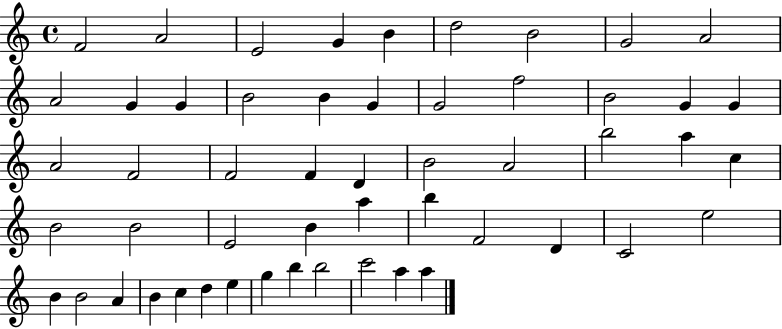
{
  \clef treble
  \time 4/4
  \defaultTimeSignature
  \key c \major
  f'2 a'2 | e'2 g'4 b'4 | d''2 b'2 | g'2 a'2 | \break a'2 g'4 g'4 | b'2 b'4 g'4 | g'2 f''2 | b'2 g'4 g'4 | \break a'2 f'2 | f'2 f'4 d'4 | b'2 a'2 | b''2 a''4 c''4 | \break b'2 b'2 | e'2 b'4 a''4 | b''4 f'2 d'4 | c'2 e''2 | \break b'4 b'2 a'4 | b'4 c''4 d''4 e''4 | g''4 b''4 b''2 | c'''2 a''4 a''4 | \break \bar "|."
}